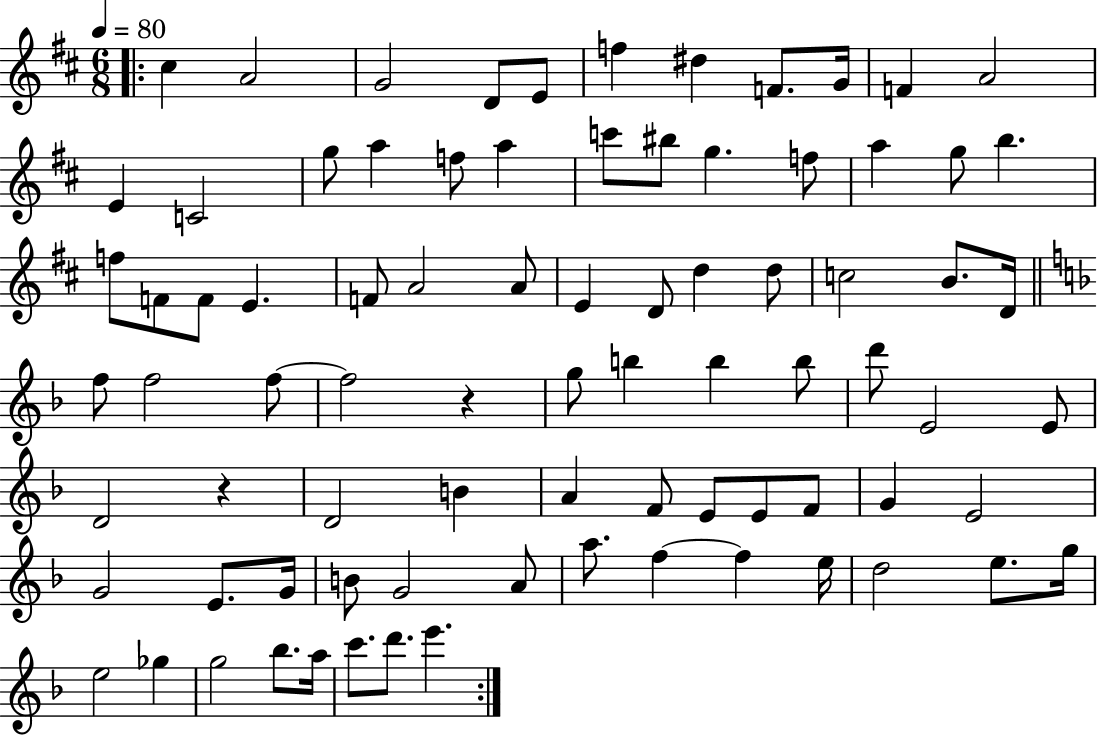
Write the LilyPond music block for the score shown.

{
  \clef treble
  \numericTimeSignature
  \time 6/8
  \key d \major
  \tempo 4 = 80
  \repeat volta 2 { \bar ".|:" cis''4 a'2 | g'2 d'8 e'8 | f''4 dis''4 f'8. g'16 | f'4 a'2 | \break e'4 c'2 | g''8 a''4 f''8 a''4 | c'''8 bis''8 g''4. f''8 | a''4 g''8 b''4. | \break f''8 f'8 f'8 e'4. | f'8 a'2 a'8 | e'4 d'8 d''4 d''8 | c''2 b'8. d'16 | \break \bar "||" \break \key f \major f''8 f''2 f''8~ | f''2 r4 | g''8 b''4 b''4 b''8 | d'''8 e'2 e'8 | \break d'2 r4 | d'2 b'4 | a'4 f'8 e'8 e'8 f'8 | g'4 e'2 | \break g'2 e'8. g'16 | b'8 g'2 a'8 | a''8. f''4~ f''4 e''16 | d''2 e''8. g''16 | \break e''2 ges''4 | g''2 bes''8. a''16 | c'''8. d'''8. e'''4. | }
}